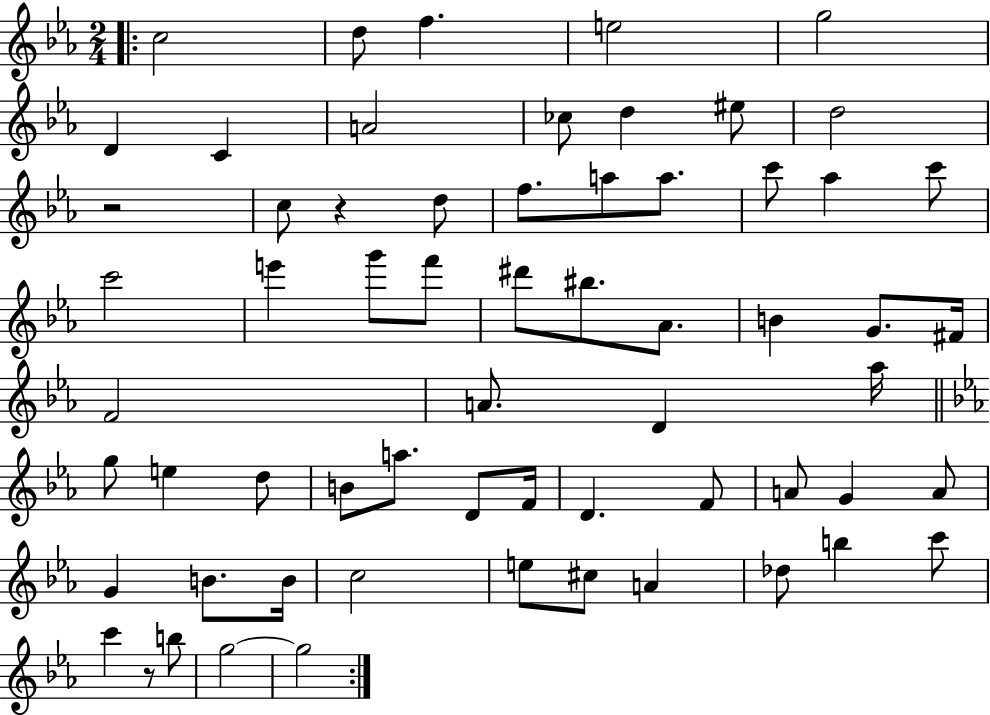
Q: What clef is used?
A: treble